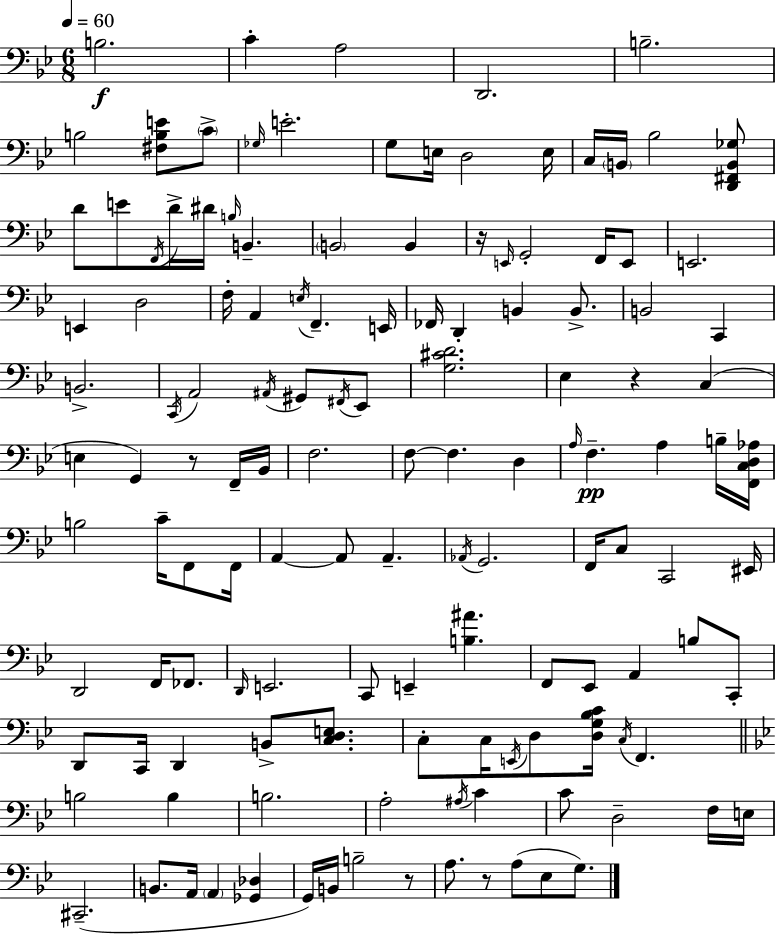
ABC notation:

X:1
T:
M:6/8
L:1/8
Q:1/4=60
K:Bb clef=bass
!f!=B,6 | .C2 A,4 | D,,6 | !tenuto!=B,6 |
=B,4 [^F,=B,=E] !accent!C | {_G,/2} .=E6 | G, =E,/2 D,4 =E,/2 | C,/2 =B,,/2 _B,4 [D,,^F,,=B,,_G,] |
D =E {/F,,/2} !accent!D/2 ^D/2 {=B,/2} !tenuto!=B,,3 | =B,,4 =B,,2 | z/2 {=E,,/2} .G,,4 F,,/2 =E,, | =E,,6 |
=E,,2 D,4 | .F,/2 A,,2 {/=E,/2} !tenuto!F,,3 =E,,/2 | _F,,/2 .D,,2 =B,,2 !accent!=B,,3/2 | =B,,4 C,,2 |
!accent!=B,,6 | {/C,,/2} A,,4 {/^A,,/2} ^G,, {/^F,,/2} E,, | [G,^CD]6 | E,2 z2 (C,2 |
=E,2 G,,2) z !tenuto!F,,/2 B,,/2 | F,6 | F,- F,3 D,2 | {A,/2} !pp!!tenuto!F,3 A,2 !tenuto!=B,/2 [F,,C,D,_A,]/2 |
=B,4 !tenuto!C/2 F,, F,,/2 | A,,2- A,, !tenuto!A,,3 | {/_A,,/2} G,,6 | F,,/2 C, C,,4 ^E,,/2 |
D,,4 F,,/2 _F,,3/2 | {D,,/2} =E,,6 | C,, !tenuto!=E,,2 [=B,^A]3 | F,, E,, A,,2 =B, .C,, |
D,, C,,/2 D,,2 !accent!=B,, [C,D,=E,]3/2 | .C, C,/2 {/=E,,/2} D, [D,G,B,C]/2 {/C,/2} F,,3 ||
K:Gm clef=bass
=B,4 =B,2 | =B,6 | .A,4 {/^A,/2} C2 | C !tenuto!D,4 F,/2 =E,/2 |
(!tenuto!^C,,6 | =B,,3/2 A,,/2 A,,2 [_G,,_D,]2 | G,,/2) =B,,/2 !tenuto!=B,4 z | A,3/2 z (A, E, G,3/2) |]